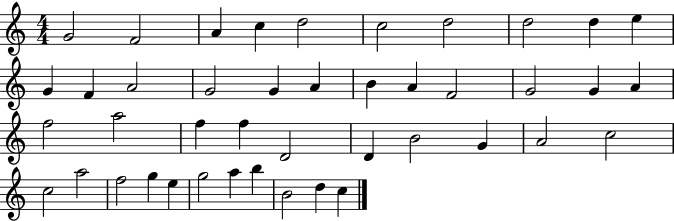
X:1
T:
M:4/4
L:1/8
K:C
G4 F4 | A2 c2 d4 | c4 d4 | d4 d2 e2 |
G2 F2 A4 | G4 G2 A2 | B2 A2 F4 | G4 G2 A2 |
f4 a4 | f2 f2 D4 | D2 B4 G2 | A4 c4 |
c4 a4 | f4 g2 e2 | g4 a2 b2 | B4 d2 c2 |]